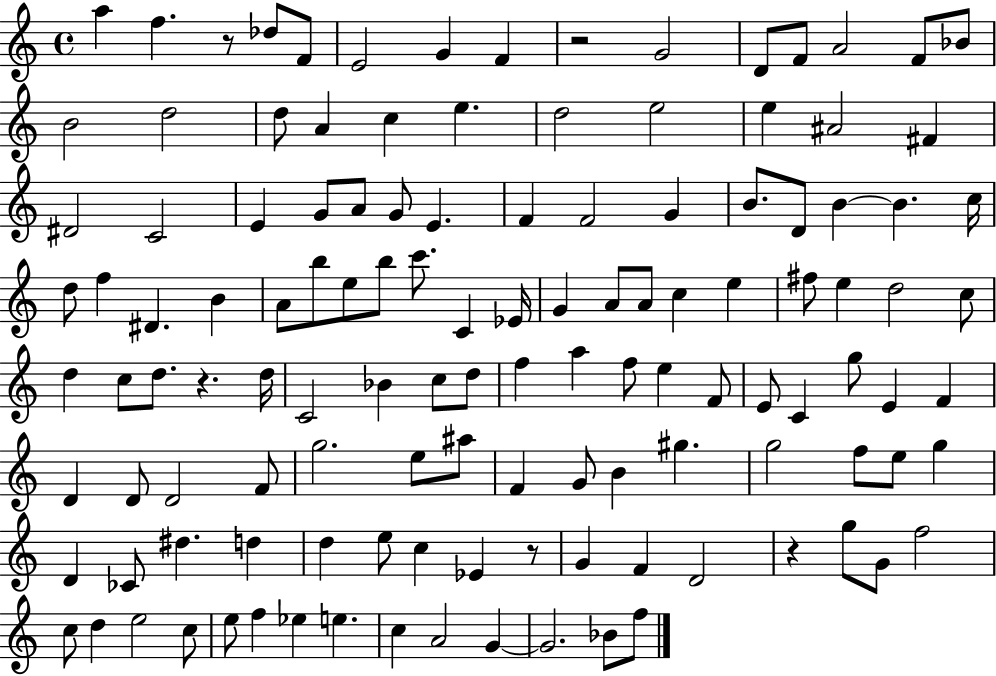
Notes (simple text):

A5/q F5/q. R/e Db5/e F4/e E4/h G4/q F4/q R/h G4/h D4/e F4/e A4/h F4/e Bb4/e B4/h D5/h D5/e A4/q C5/q E5/q. D5/h E5/h E5/q A#4/h F#4/q D#4/h C4/h E4/q G4/e A4/e G4/e E4/q. F4/q F4/h G4/q B4/e. D4/e B4/q B4/q. C5/s D5/e F5/q D#4/q. B4/q A4/e B5/e E5/e B5/e C6/e. C4/q Eb4/s G4/q A4/e A4/e C5/q E5/q F#5/e E5/q D5/h C5/e D5/q C5/e D5/e. R/q. D5/s C4/h Bb4/q C5/e D5/e F5/q A5/q F5/e E5/q F4/e E4/e C4/q G5/e E4/q F4/q D4/q D4/e D4/h F4/e G5/h. E5/e A#5/e F4/q G4/e B4/q G#5/q. G5/h F5/e E5/e G5/q D4/q Cb4/e D#5/q. D5/q D5/q E5/e C5/q Eb4/q R/e G4/q F4/q D4/h R/q G5/e G4/e F5/h C5/e D5/q E5/h C5/e E5/e F5/q Eb5/q E5/q. C5/q A4/h G4/q G4/h. Bb4/e F5/e